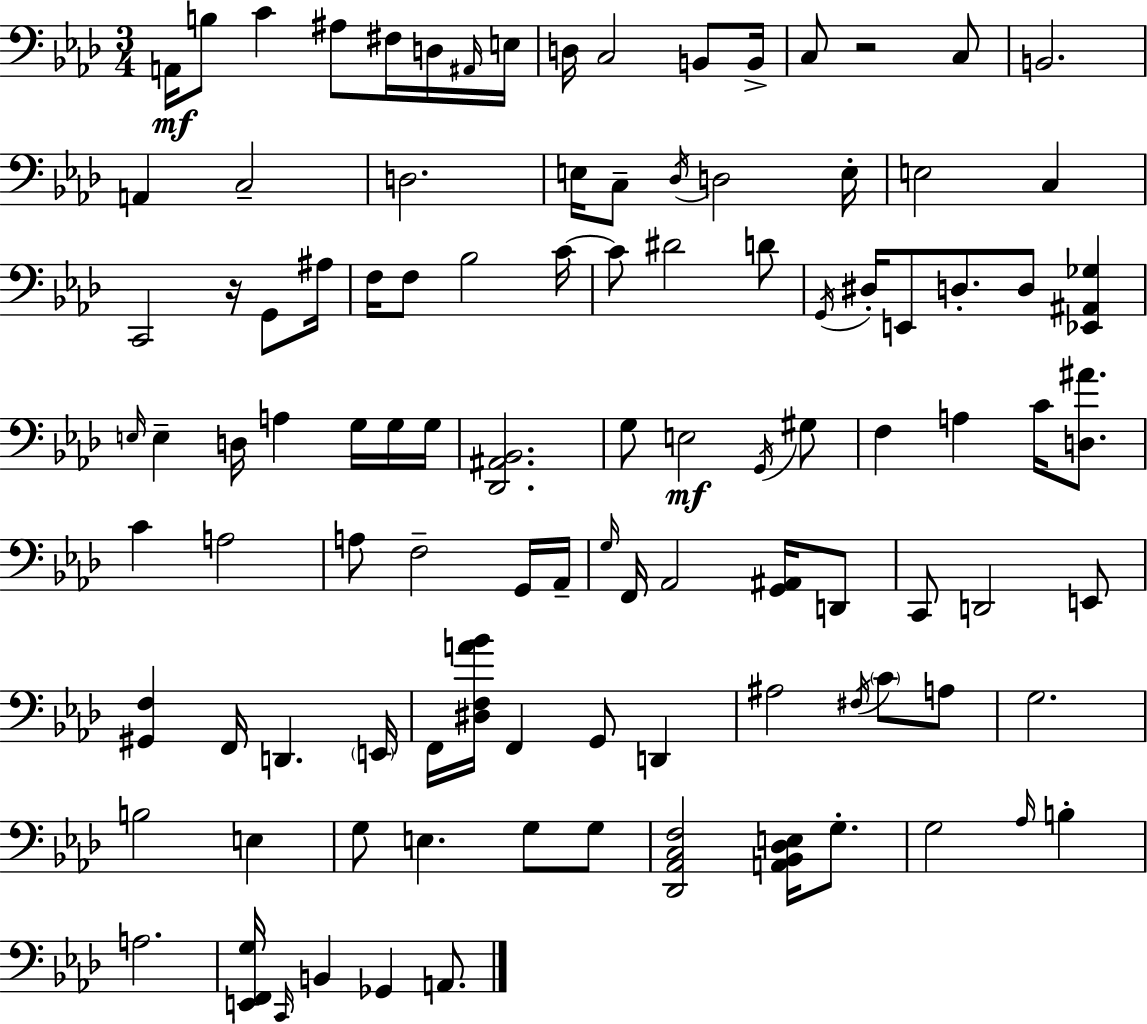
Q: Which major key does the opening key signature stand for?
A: Ab major